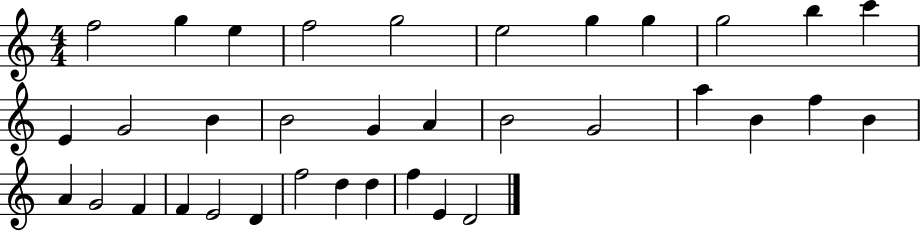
F5/h G5/q E5/q F5/h G5/h E5/h G5/q G5/q G5/h B5/q C6/q E4/q G4/h B4/q B4/h G4/q A4/q B4/h G4/h A5/q B4/q F5/q B4/q A4/q G4/h F4/q F4/q E4/h D4/q F5/h D5/q D5/q F5/q E4/q D4/h